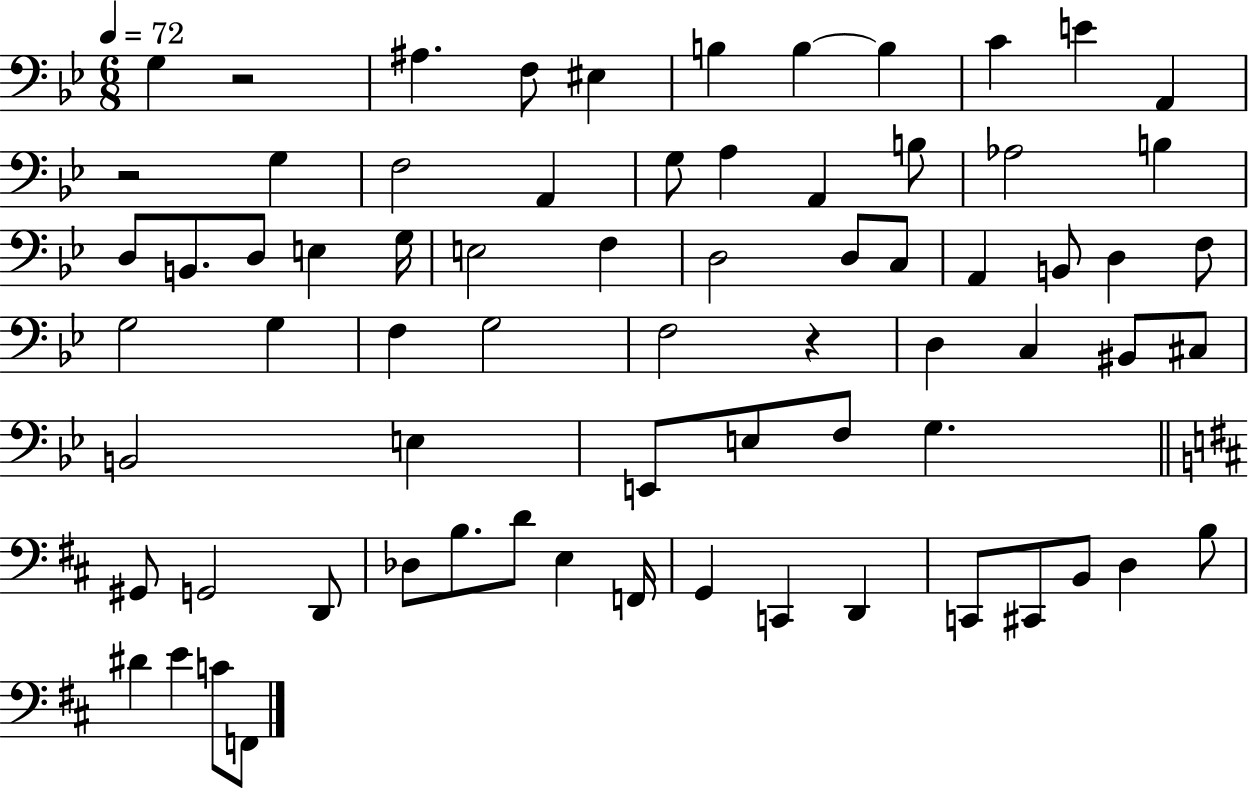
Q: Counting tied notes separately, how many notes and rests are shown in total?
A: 71